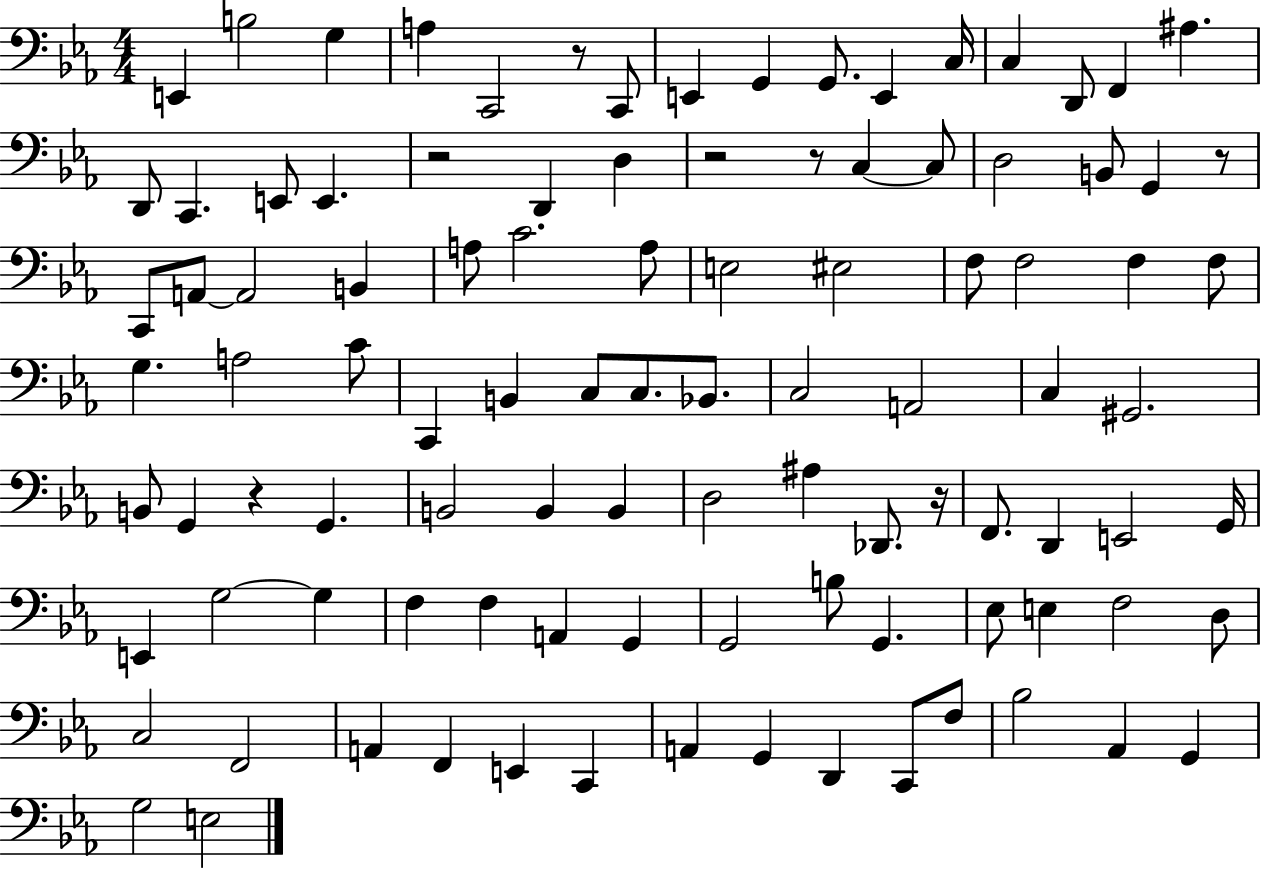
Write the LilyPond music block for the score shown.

{
  \clef bass
  \numericTimeSignature
  \time 4/4
  \key ees \major
  e,4 b2 g4 | a4 c,2 r8 c,8 | e,4 g,4 g,8. e,4 c16 | c4 d,8 f,4 ais4. | \break d,8 c,4. e,8 e,4. | r2 d,4 d4 | r2 r8 c4~ c8 | d2 b,8 g,4 r8 | \break c,8 a,8~ a,2 b,4 | a8 c'2. a8 | e2 eis2 | f8 f2 f4 f8 | \break g4. a2 c'8 | c,4 b,4 c8 c8. bes,8. | c2 a,2 | c4 gis,2. | \break b,8 g,4 r4 g,4. | b,2 b,4 b,4 | d2 ais4 des,8. r16 | f,8. d,4 e,2 g,16 | \break e,4 g2~ g4 | f4 f4 a,4 g,4 | g,2 b8 g,4. | ees8 e4 f2 d8 | \break c2 f,2 | a,4 f,4 e,4 c,4 | a,4 g,4 d,4 c,8 f8 | bes2 aes,4 g,4 | \break g2 e2 | \bar "|."
}